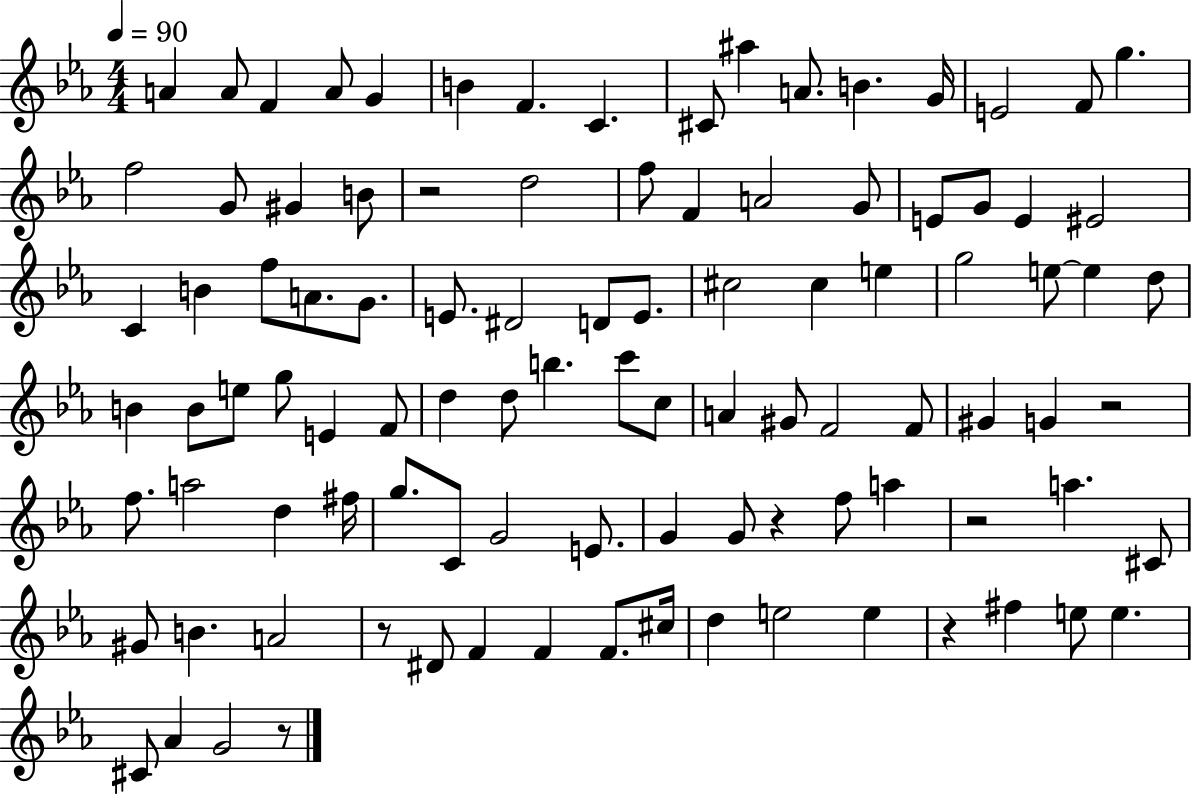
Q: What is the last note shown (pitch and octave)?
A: G4